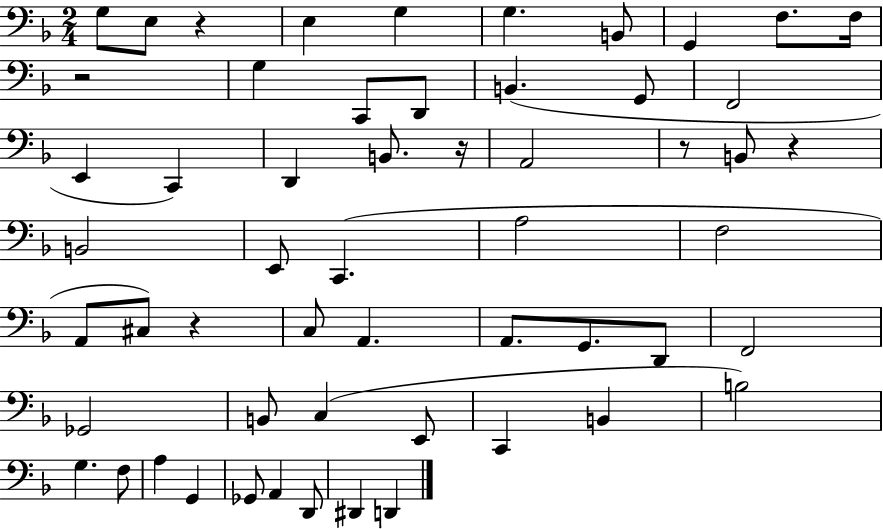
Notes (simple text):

G3/e E3/e R/q E3/q G3/q G3/q. B2/e G2/q F3/e. F3/s R/h G3/q C2/e D2/e B2/q. G2/e F2/h E2/q C2/q D2/q B2/e. R/s A2/h R/e B2/e R/q B2/h E2/e C2/q. A3/h F3/h A2/e C#3/e R/q C3/e A2/q. A2/e. G2/e. D2/e F2/h Gb2/h B2/e C3/q E2/e C2/q B2/q B3/h G3/q. F3/e A3/q G2/q Gb2/e A2/q D2/e D#2/q D2/q